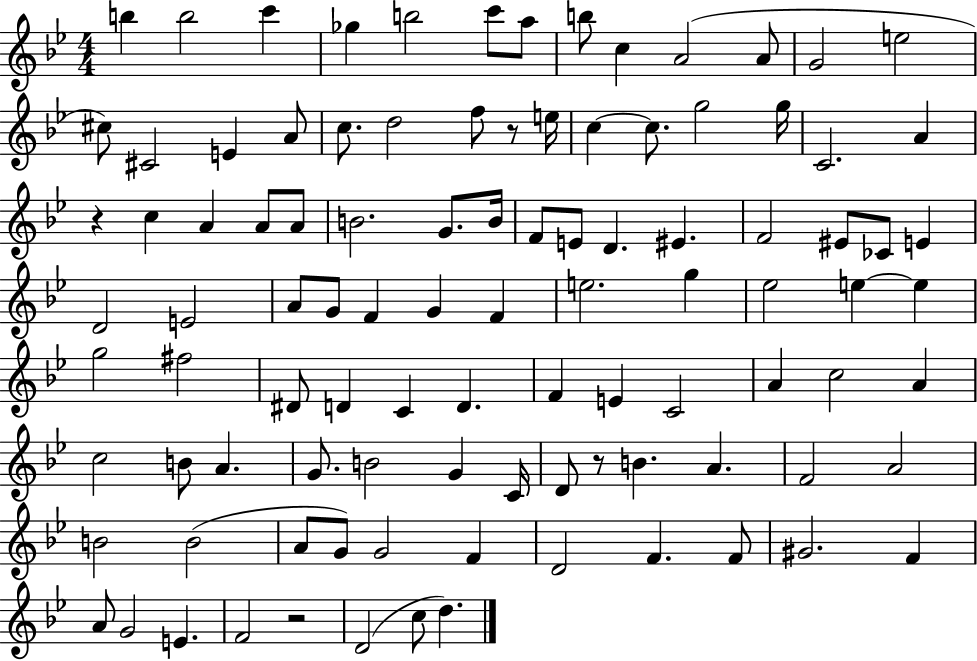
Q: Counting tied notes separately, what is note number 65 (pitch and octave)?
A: C5